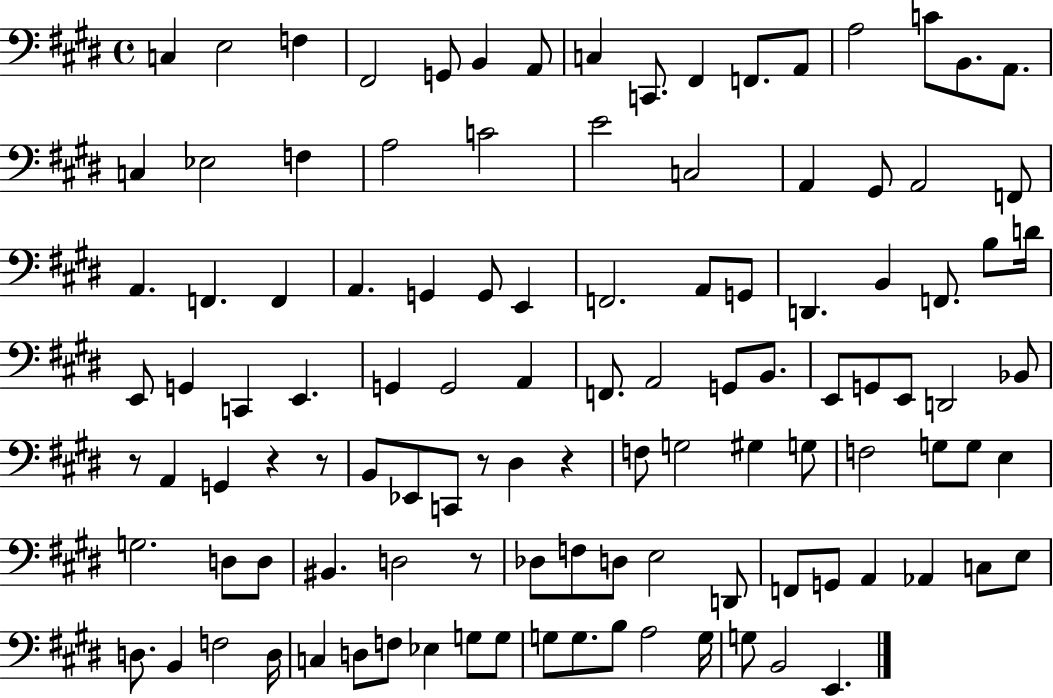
C3/q E3/h F3/q F#2/h G2/e B2/q A2/e C3/q C2/e. F#2/q F2/e. A2/e A3/h C4/e B2/e. A2/e. C3/q Eb3/h F3/q A3/h C4/h E4/h C3/h A2/q G#2/e A2/h F2/e A2/q. F2/q. F2/q A2/q. G2/q G2/e E2/q F2/h. A2/e G2/e D2/q. B2/q F2/e. B3/e D4/s E2/e G2/q C2/q E2/q. G2/q G2/h A2/q F2/e. A2/h G2/e B2/e. E2/e G2/e E2/e D2/h Bb2/e R/e A2/q G2/q R/q R/e B2/e Eb2/e C2/e R/e D#3/q R/q F3/e G3/h G#3/q G3/e F3/h G3/e G3/e E3/q G3/h. D3/e D3/e B#2/q. D3/h R/e Db3/e F3/e D3/e E3/h D2/e F2/e G2/e A2/q Ab2/q C3/e E3/e D3/e. B2/q F3/h D3/s C3/q D3/e F3/e Eb3/q G3/e G3/e G3/e G3/e. B3/e A3/h G3/s G3/e B2/h E2/q.